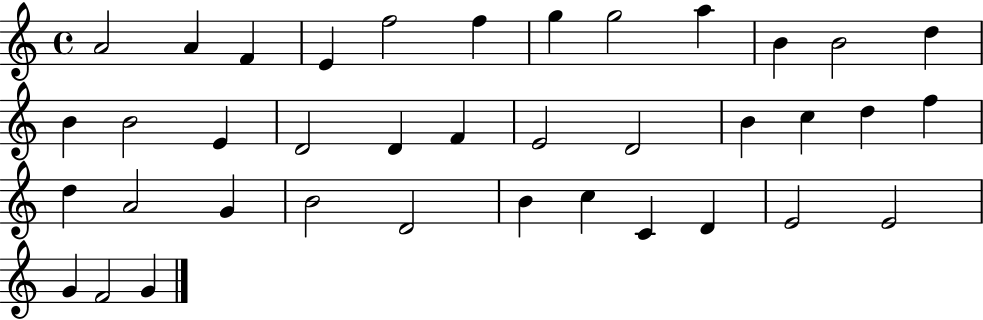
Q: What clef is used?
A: treble